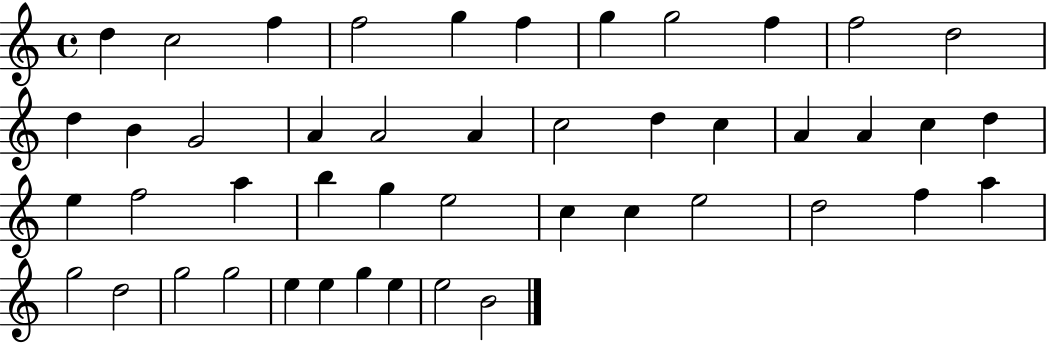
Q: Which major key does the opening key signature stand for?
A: C major